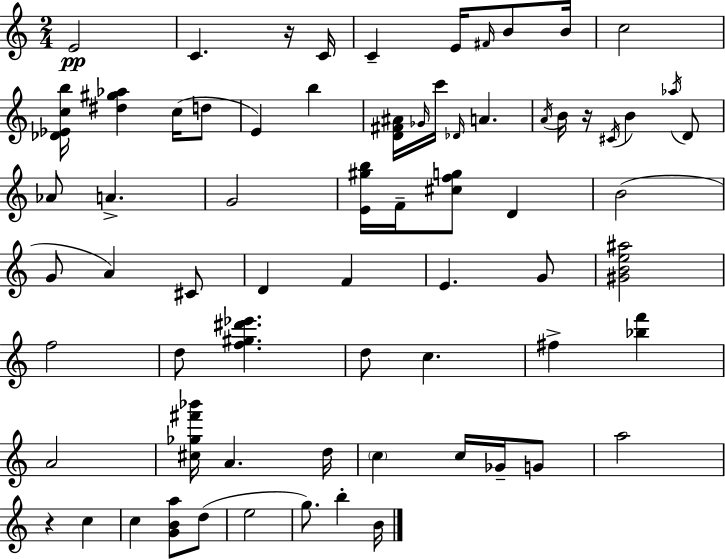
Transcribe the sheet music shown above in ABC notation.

X:1
T:
M:2/4
L:1/8
K:C
!pp!E4 | C3 z/2 C/2 | !tenuto!C2 E/2 {^F/2} B B/2 | c4 |
[_D_Ecb]/2 [^d^g_a]2 (c/2 =d | E2) b2 | [D^F^A]/2 {_G/2} c'/2 {_D/2} =A3 | {/A/2} B/2 z/2 {/^C/2} B2 {/_a/2} D |
_A !accent!=A3 | G4 | [E^gb]/2 !tenuto!F/2 [^cf=g] D2 | (B4 |
G A2) ^C | D2 F2 | E3 G | [^GBe^a]4 |
f4 | d [f^g^d'_e']3 | d c3 | !accent!^f2 [_b=f']2 |
A4 | [^c_g^f'_b']/2 A3 d/2 | c2 c/2 !tenuto!_G/2 =G | a4 |
z2 c2 | c2 [GBa] (d | e4 | g3/2) .b2 B/2 |]